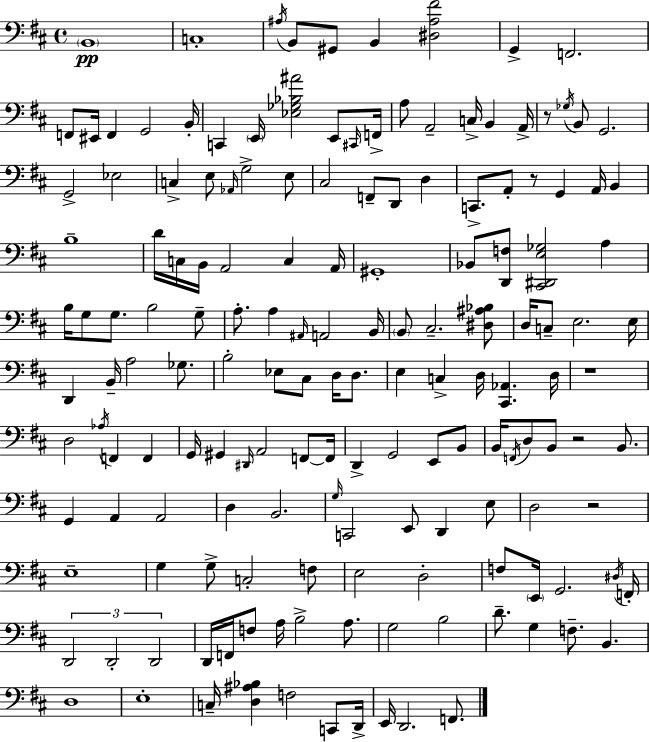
B2/w C3/w {A#3/s} B2/e G#2/e B2/q [D#3,A#3,F#4]/h G2/q F2/h. F2/e E#2/s F2/q G2/h B2/s C2/q E2/s [Eb3,Gb3,Bb3,A#4]/h E2/e {C#2/s} F2/s A3/e A2/h C3/s B2/q A2/s R/e {Gb3/s} B2/e G2/h. G2/h Eb3/h C3/q E3/e {Ab2/s} G3/h E3/e C#3/h F2/e D2/e D3/q C2/e. A2/e R/e G2/q A2/s B2/q B3/w D4/s C3/s B2/s A2/h C3/q A2/s G#2/w Bb2/e [D2,F3]/e [C#2,D#2,E3,Gb3]/h A3/q B3/s G3/e G3/e. B3/h G3/e A3/e. A3/q {A#2/s} A2/h B2/s B2/e C#3/h. [D#3,A#3,Bb3]/e D3/s C3/e E3/h. E3/s D2/q B2/s A3/h Gb3/e. B3/h Eb3/e C#3/e D3/s D3/e. E3/q C3/q D3/s [C#2,Ab2]/q. D3/s R/w D3/h {Ab3/s} F2/q F2/q G2/s G#2/q {D#2/s} A2/h F2/e F2/s D2/q G2/h E2/e B2/e B2/s {F2/s} D3/e B2/e R/h B2/e. G2/q A2/q A2/h D3/q B2/h. {G3/s} C2/h E2/e D2/q E3/e D3/h R/h E3/w G3/q G3/e C3/h F3/e E3/h D3/h F3/e E2/s G2/h. {D#3/s} F2/s 3(D2/h D2/h D2/h) D2/s F2/s F3/e A3/s B3/h A3/e. G3/h B3/h D4/e. G3/q F3/e. B2/q. D3/w E3/w C3/s [D3,A#3,Bb3]/q F3/h C2/e D2/s E2/s D2/h. F2/e.